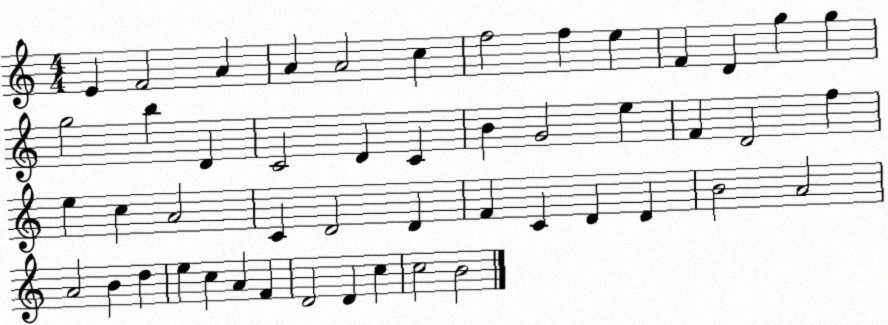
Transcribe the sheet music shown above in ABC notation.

X:1
T:
M:4/4
L:1/8
K:C
E2 F4 A2 | A2 A4 c2 | f4 f2 e2 | F2 D2 g2 g2 |
g4 b2 D2 | C4 D2 C2 | B2 G4 e2 | F2 D4 f2 |
e2 c2 A4 | C2 D4 D2 | F2 C2 D2 D2 | B4 A4 |
A4 B2 d2 | e2 c2 A2 F2 | D4 D2 c2 | c4 B4 |]